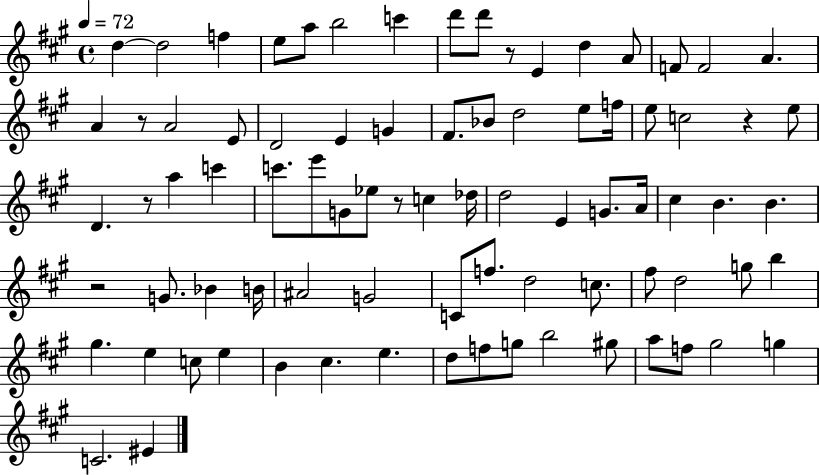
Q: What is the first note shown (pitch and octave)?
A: D5